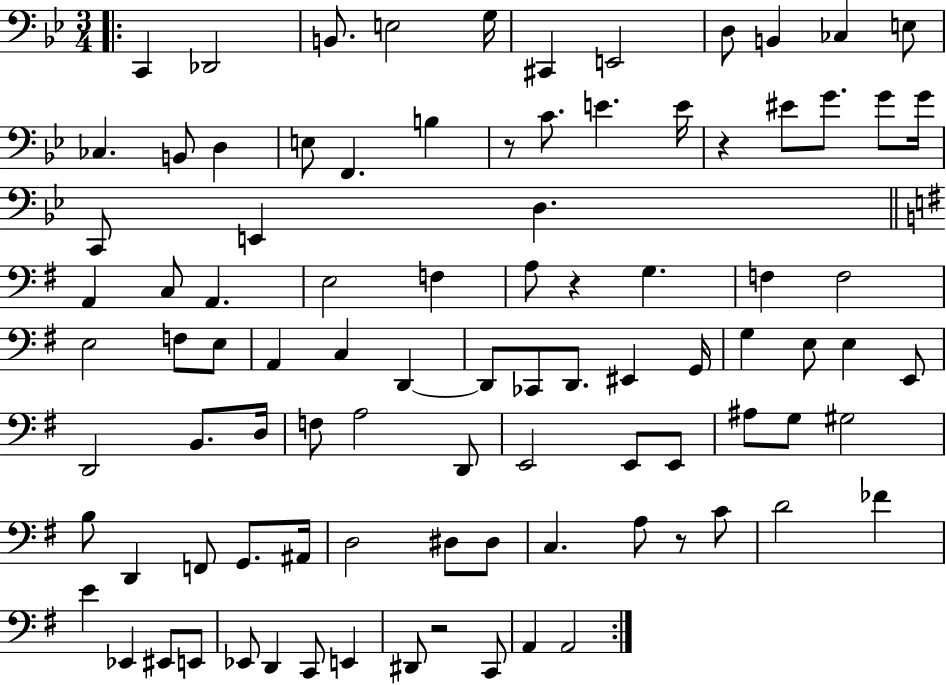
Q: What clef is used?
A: bass